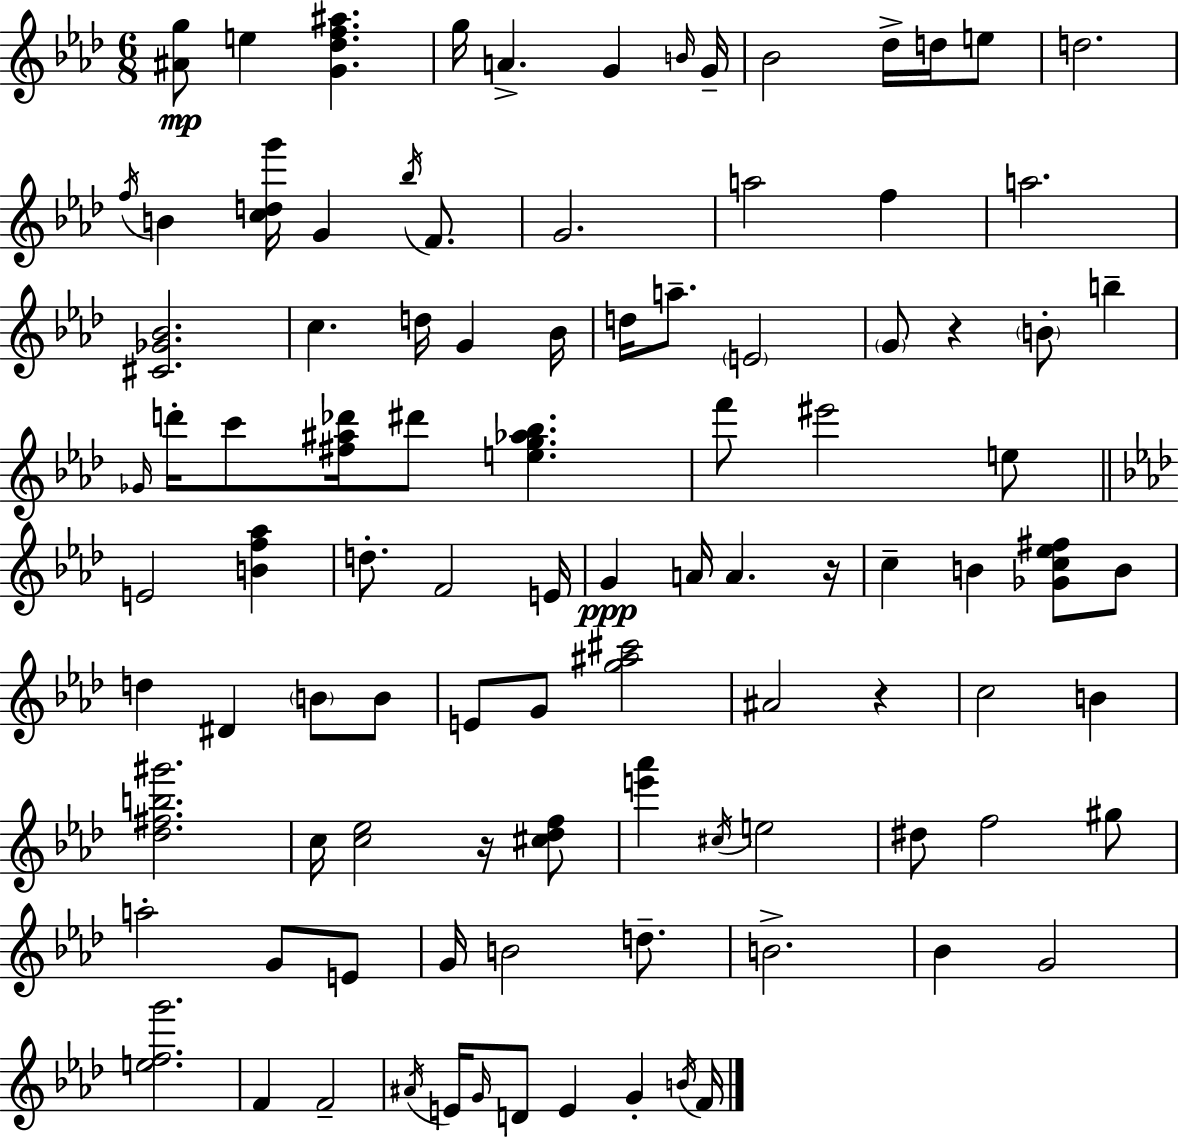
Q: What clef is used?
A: treble